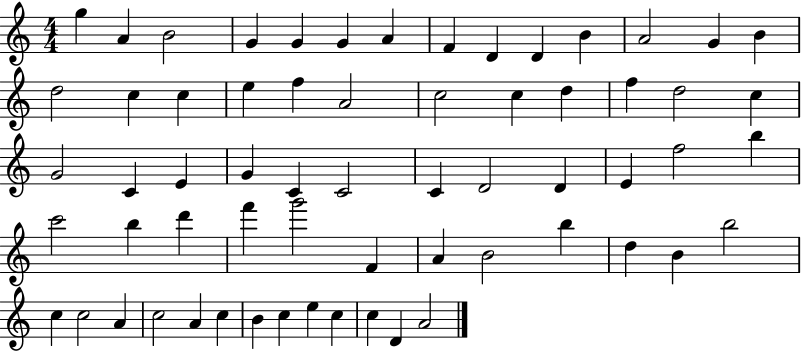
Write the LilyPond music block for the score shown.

{
  \clef treble
  \numericTimeSignature
  \time 4/4
  \key c \major
  g''4 a'4 b'2 | g'4 g'4 g'4 a'4 | f'4 d'4 d'4 b'4 | a'2 g'4 b'4 | \break d''2 c''4 c''4 | e''4 f''4 a'2 | c''2 c''4 d''4 | f''4 d''2 c''4 | \break g'2 c'4 e'4 | g'4 c'4 c'2 | c'4 d'2 d'4 | e'4 f''2 b''4 | \break c'''2 b''4 d'''4 | f'''4 g'''2 f'4 | a'4 b'2 b''4 | d''4 b'4 b''2 | \break c''4 c''2 a'4 | c''2 a'4 c''4 | b'4 c''4 e''4 c''4 | c''4 d'4 a'2 | \break \bar "|."
}